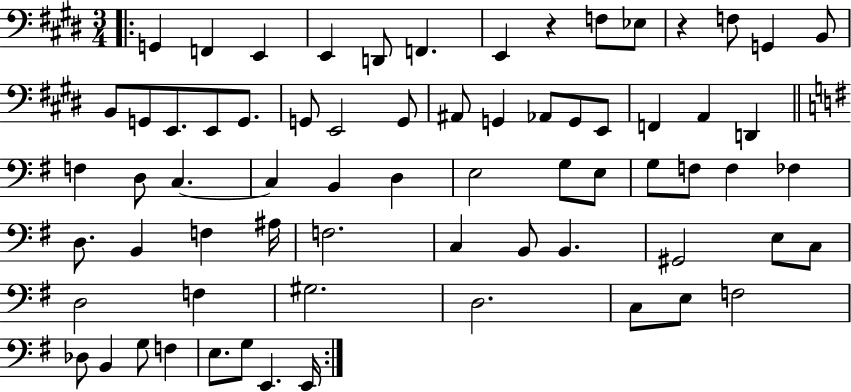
{
  \clef bass
  \numericTimeSignature
  \time 3/4
  \key e \major
  \repeat volta 2 { \bar ".|:" g,4 f,4 e,4 | e,4 d,8 f,4. | e,4 r4 f8 ees8 | r4 f8 g,4 b,8 | \break b,8 g,8 e,8. e,8 g,8. | g,8 e,2 g,8 | ais,8 g,4 aes,8 g,8 e,8 | f,4 a,4 d,4 | \break \bar "||" \break \key e \minor f4 d8 c4.~ | c4 b,4 d4 | e2 g8 e8 | g8 f8 f4 fes4 | \break d8. b,4 f4 ais16 | f2. | c4 b,8 b,4. | gis,2 e8 c8 | \break d2 f4 | gis2. | d2. | c8 e8 f2 | \break des8 b,4 g8 f4 | e8. g8 e,4. e,16 | }
}